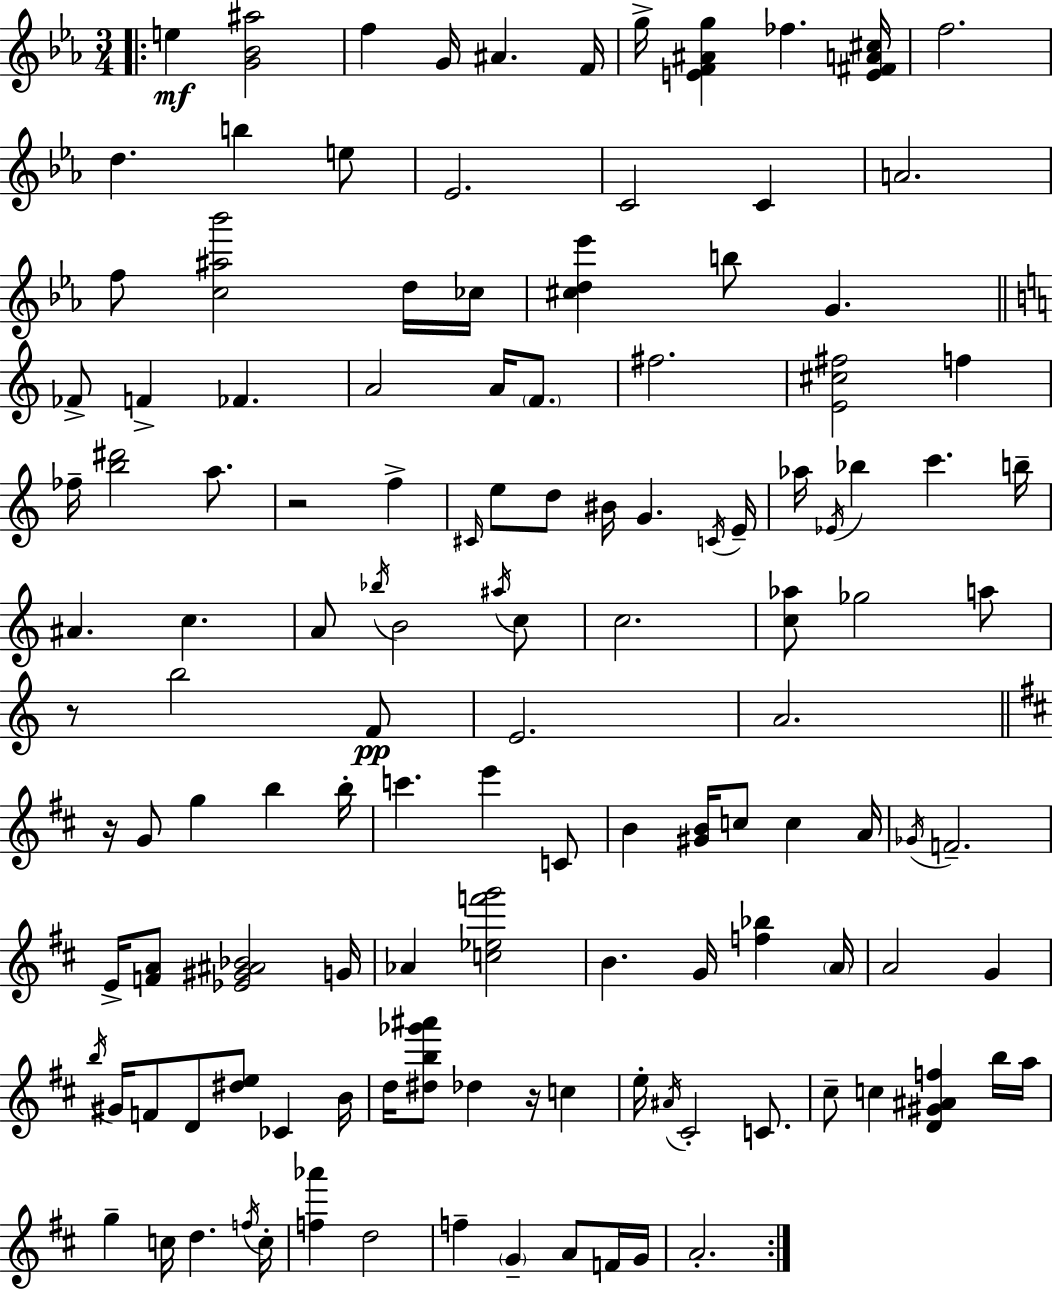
E5/q [G4,Bb4,A#5]/h F5/q G4/s A#4/q. F4/s G5/s [E4,F4,A#4,G5]/q Fb5/q. [E4,F#4,A4,C#5]/s F5/h. D5/q. B5/q E5/e Eb4/h. C4/h C4/q A4/h. F5/e [C5,A#5,Bb6]/h D5/s Cb5/s [C#5,D5,Eb6]/q B5/e G4/q. Fb4/e F4/q Fb4/q. A4/h A4/s F4/e. F#5/h. [E4,C#5,F#5]/h F5/q Fb5/s [B5,D#6]/h A5/e. R/h F5/q {C#4/s} E5/e D5/e B#4/s G4/q. {C4/s} E4/s Ab5/s {Eb4/s} Bb5/q C6/q. B5/s A#4/q. C5/q. A4/e {Bb5/s} B4/h {A#5/s} C5/e C5/h. [C5,Ab5]/e Gb5/h A5/e R/e B5/h F4/e E4/h. A4/h. R/s G4/e G5/q B5/q B5/s C6/q. E6/q C4/e B4/q [G#4,B4]/s C5/e C5/q A4/s {Gb4/s} F4/h. E4/s [F4,A4]/e [Eb4,G#4,A#4,Bb4]/h G4/s Ab4/q [C5,Eb5,F6,G6]/h B4/q. G4/s [F5,Bb5]/q A4/s A4/h G4/q {B5/s} G#4/s F4/e D4/e [D#5,E5]/e Cb4/q B4/s D5/s [D#5,B5,Gb6,A#6]/e Db5/q R/s C5/q E5/s {A#4/s} C#4/h C4/e. C#5/e C5/q [D4,G#4,A#4,F5]/q B5/s A5/s G5/q C5/s D5/q. {F5/s} C5/s [F5,Ab6]/q D5/h F5/q G4/q A4/e F4/s G4/s A4/h.